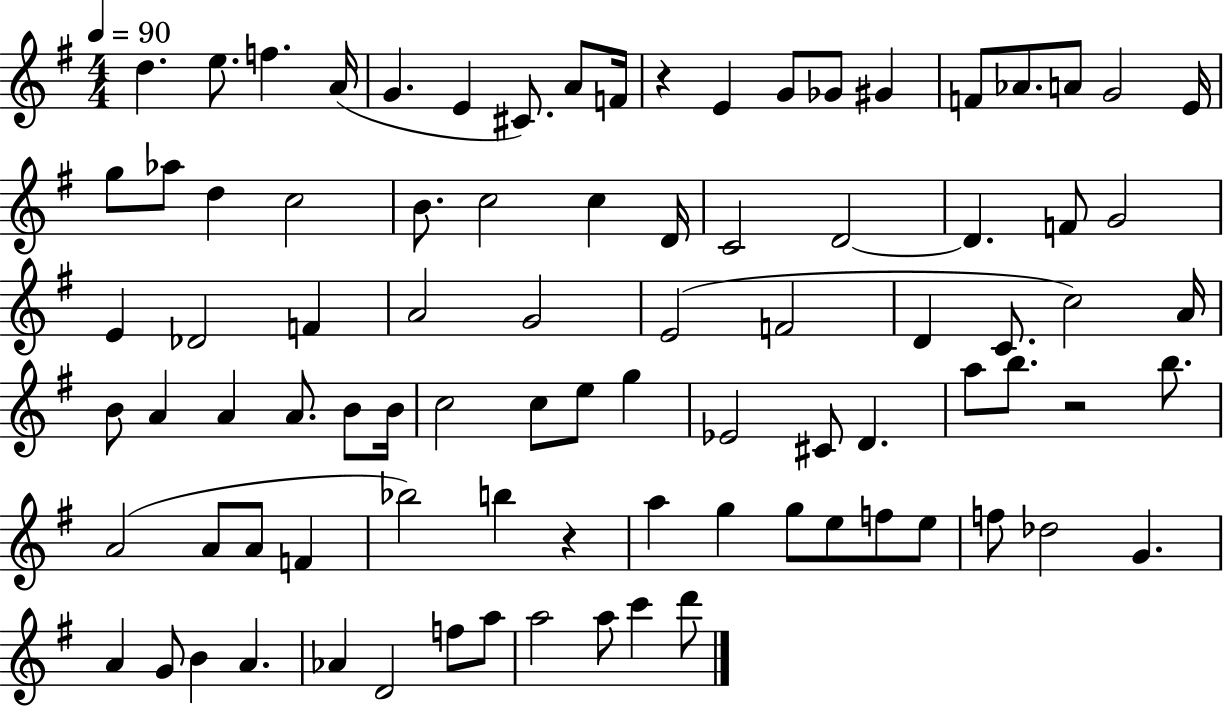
X:1
T:
M:4/4
L:1/8
Q:1/4=90
K:G
d3 e3/2 =f3 (A/2 | G3 E2 ^C3/2) A =F/2 | z2 E2 G _G ^G2 | =F _A3/2 =A G4 E/2 |
g _a d2 c4 | B3/2 c4 c2 D/2 | C4 D4- | D3 =F G4 |
E2 _D4 =F2 | A4 G4 | (E4 =F4 | D2 C3/2 c4) A/2 |
B A2 A2 A3/2 B B/2 | c4 c e g2 | _E4 ^C D3 | a b3/2 z4 b3/2 |
(A4 A A =F2 | _b4) =b2 z2 | a2 g2 g e =f e | =f _d4 G3 |
A2 G B2 A3 | _A2 D4 =f =a | a4 a c'2 d' |]